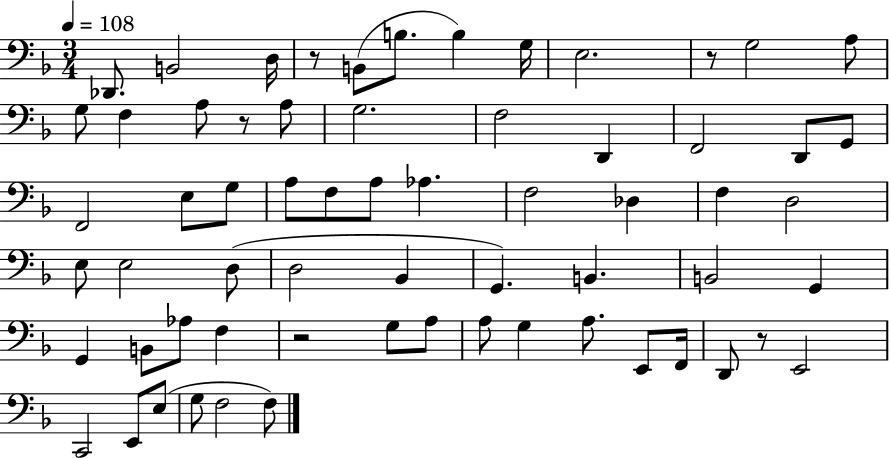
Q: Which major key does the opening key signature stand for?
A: F major